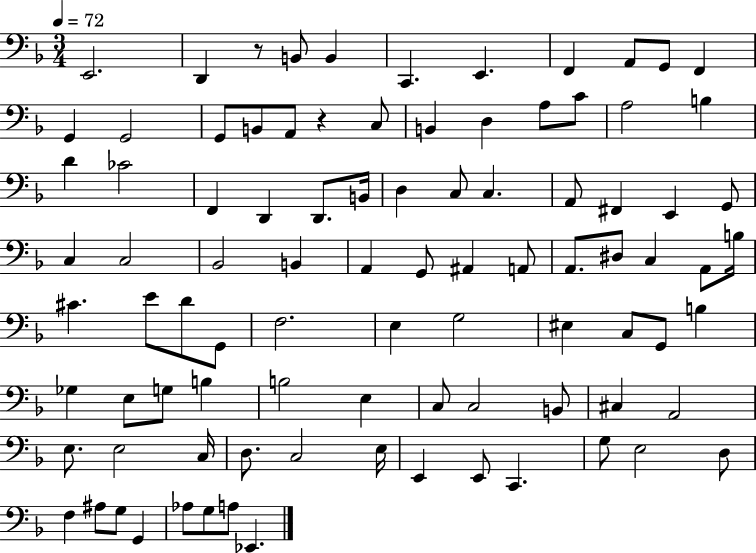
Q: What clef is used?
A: bass